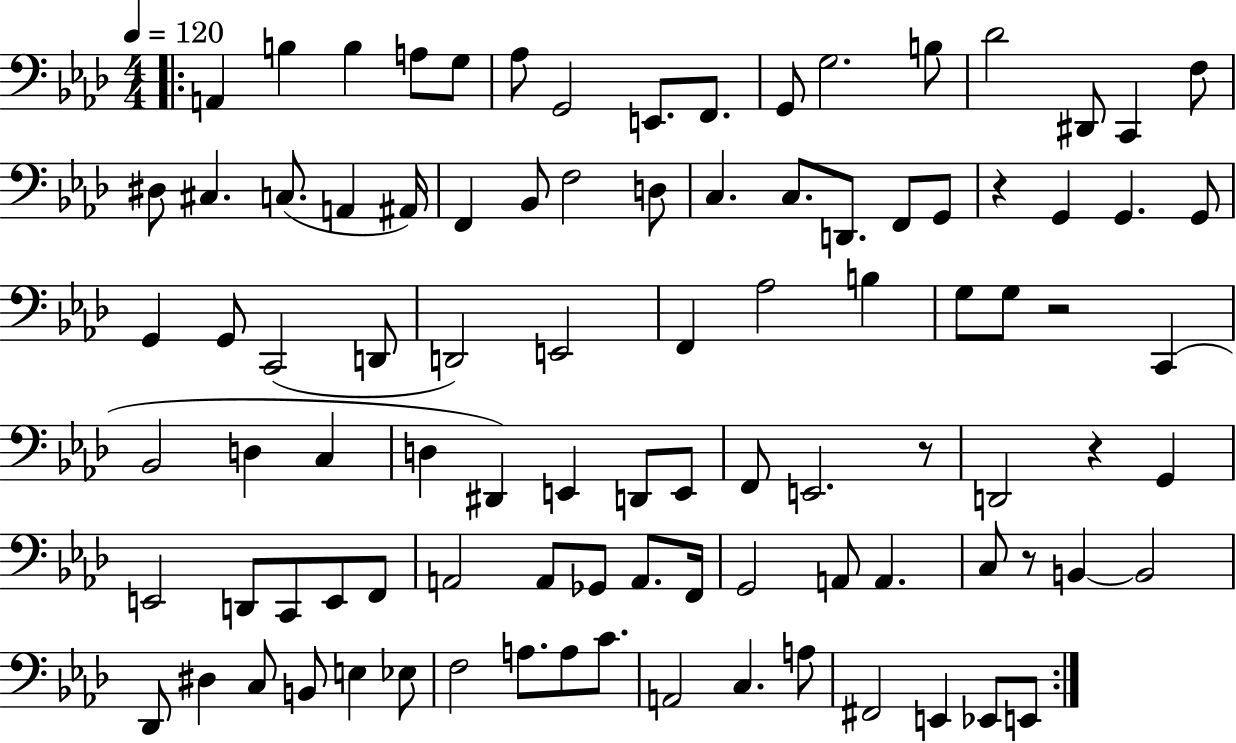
A2/q B3/q B3/q A3/e G3/e Ab3/e G2/h E2/e. F2/e. G2/e G3/h. B3/e Db4/h D#2/e C2/q F3/e D#3/e C#3/q. C3/e. A2/q A#2/s F2/q Bb2/e F3/h D3/e C3/q. C3/e. D2/e. F2/e G2/e R/q G2/q G2/q. G2/e G2/q G2/e C2/h D2/e D2/h E2/h F2/q Ab3/h B3/q G3/e G3/e R/h C2/q Bb2/h D3/q C3/q D3/q D#2/q E2/q D2/e E2/e F2/e E2/h. R/e D2/h R/q G2/q E2/h D2/e C2/e E2/e F2/e A2/h A2/e Gb2/e A2/e. F2/s G2/h A2/e A2/q. C3/e R/e B2/q B2/h Db2/e D#3/q C3/e B2/e E3/q Eb3/e F3/h A3/e. A3/e C4/e. A2/h C3/q. A3/e F#2/h E2/q Eb2/e E2/e